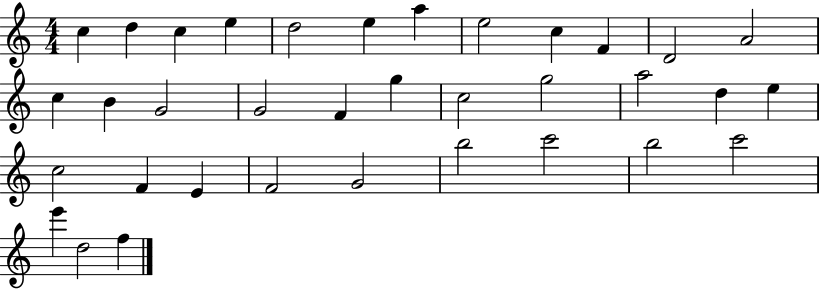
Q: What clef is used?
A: treble